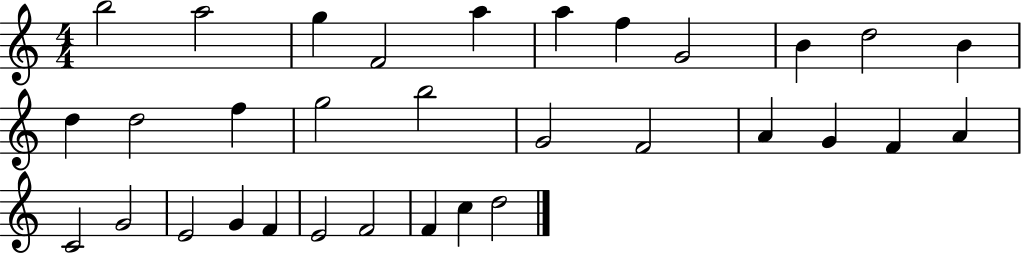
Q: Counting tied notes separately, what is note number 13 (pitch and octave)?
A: D5